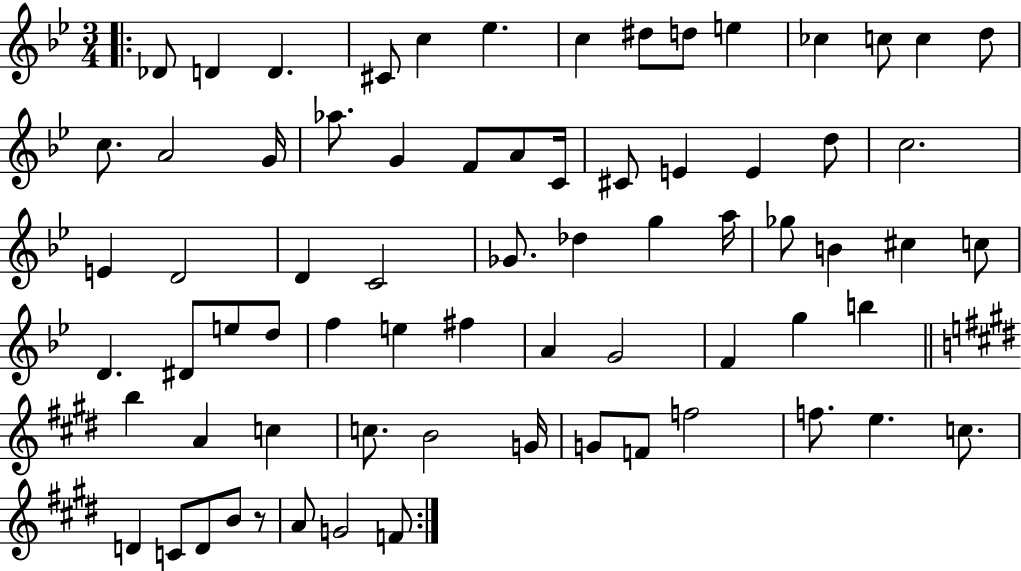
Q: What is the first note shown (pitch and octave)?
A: Db4